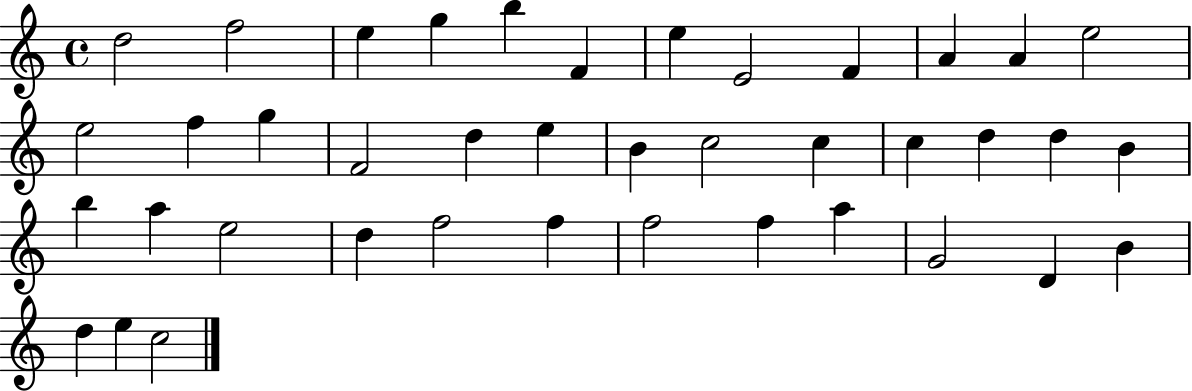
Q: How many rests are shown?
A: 0